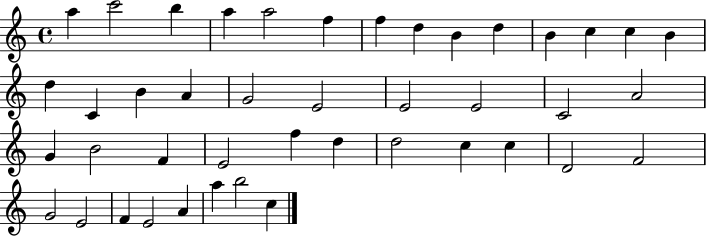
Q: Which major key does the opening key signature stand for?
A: C major